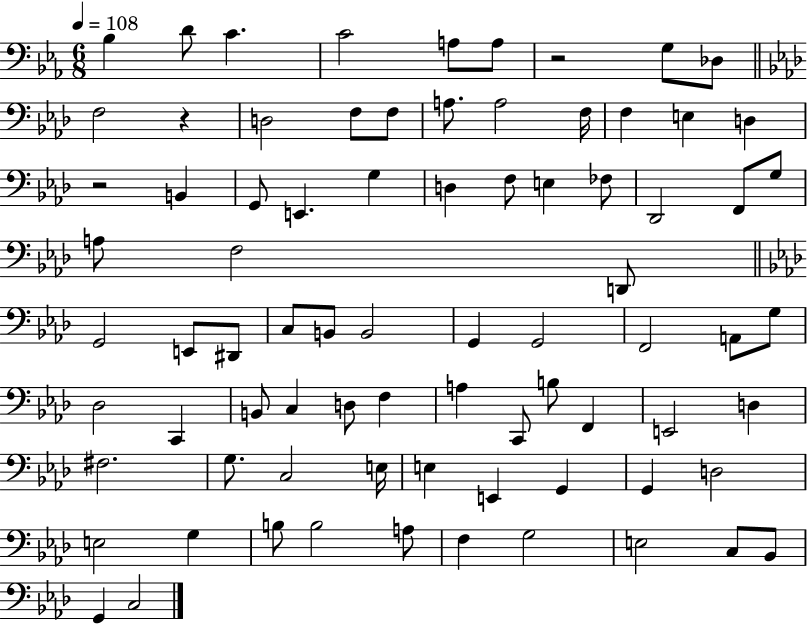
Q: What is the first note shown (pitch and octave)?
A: Bb3